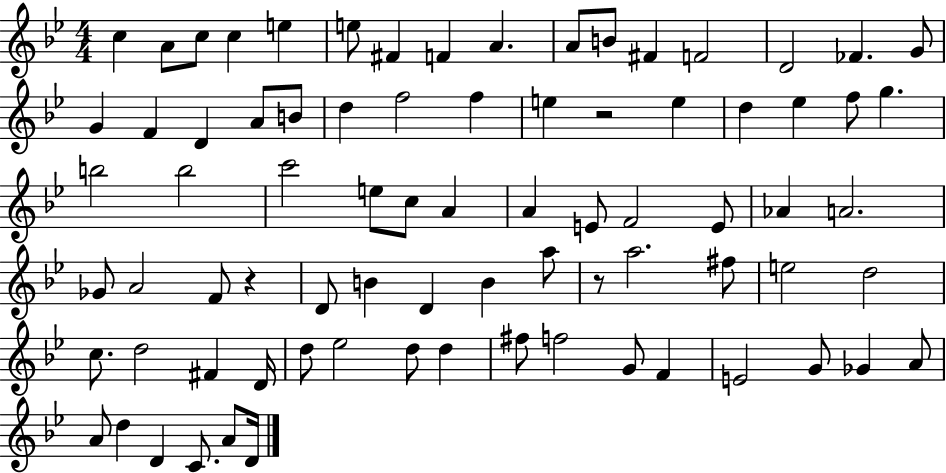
{
  \clef treble
  \numericTimeSignature
  \time 4/4
  \key bes \major
  c''4 a'8 c''8 c''4 e''4 | e''8 fis'4 f'4 a'4. | a'8 b'8 fis'4 f'2 | d'2 fes'4. g'8 | \break g'4 f'4 d'4 a'8 b'8 | d''4 f''2 f''4 | e''4 r2 e''4 | d''4 ees''4 f''8 g''4. | \break b''2 b''2 | c'''2 e''8 c''8 a'4 | a'4 e'8 f'2 e'8 | aes'4 a'2. | \break ges'8 a'2 f'8 r4 | d'8 b'4 d'4 b'4 a''8 | r8 a''2. fis''8 | e''2 d''2 | \break c''8. d''2 fis'4 d'16 | d''8 ees''2 d''8 d''4 | fis''8 f''2 g'8 f'4 | e'2 g'8 ges'4 a'8 | \break a'8 d''4 d'4 c'8. a'8 d'16 | \bar "|."
}